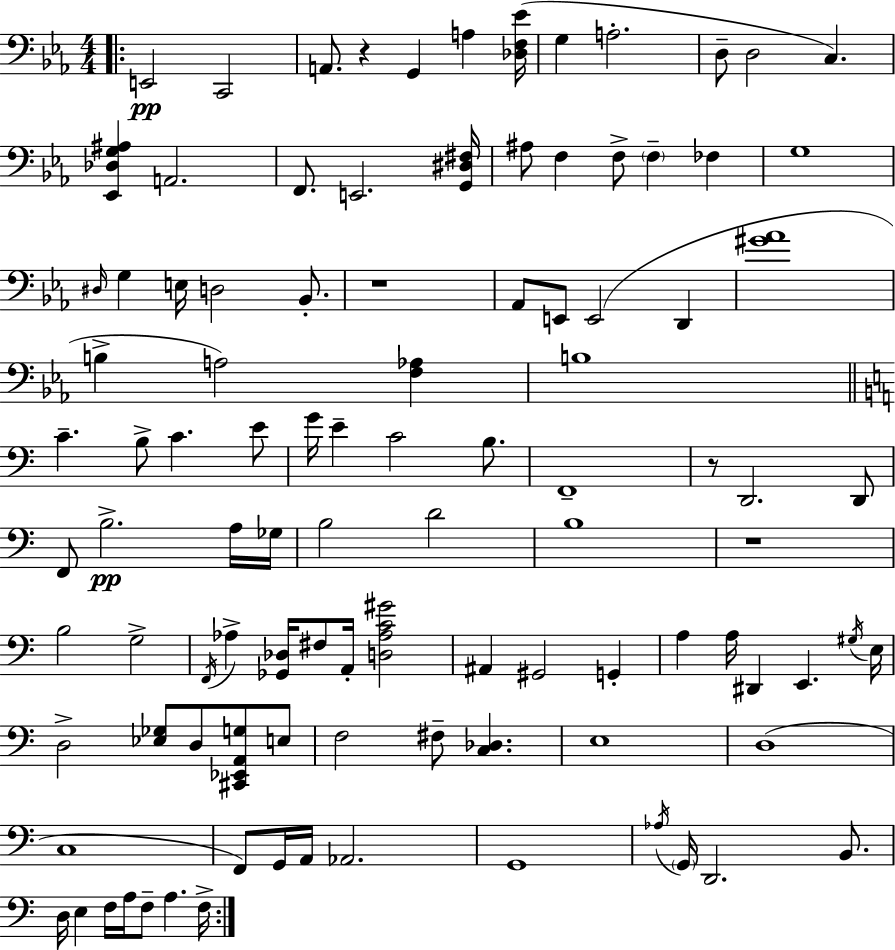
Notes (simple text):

E2/h C2/h A2/e. R/q G2/q A3/q [Db3,F3,Eb4]/s G3/q A3/h. D3/e D3/h C3/q. [Eb2,Db3,G3,A#3]/q A2/h. F2/e. E2/h. [G2,D#3,F#3]/s A#3/e F3/q F3/e F3/q Fb3/q G3/w {D#3/s} G3/q E3/s D3/h Bb2/e. R/w Ab2/e E2/e E2/h D2/q [G#4,Ab4]/w B3/q A3/h [F3,Ab3]/q B3/w C4/q. B3/e C4/q. E4/e G4/s E4/q C4/h B3/e. F2/w R/e D2/h. D2/e F2/e B3/h. A3/s Gb3/s B3/h D4/h B3/w R/w B3/h G3/h {F2/s} Ab3/q [Gb2,Db3]/s F#3/e A2/s [D3,Ab3,C4,G#4]/h A#2/q G#2/h G2/q A3/q A3/s D#2/q E2/q. {G#3/s} E3/s D3/h [Eb3,Gb3]/e D3/e [C#2,Eb2,A2,G3]/e E3/e F3/h F#3/e [C3,Db3]/q. E3/w D3/w C3/w F2/e G2/s A2/s Ab2/h. G2/w {Ab3/s} G2/s D2/h. B2/e. D3/s E3/q F3/s A3/s F3/e A3/q. F3/s